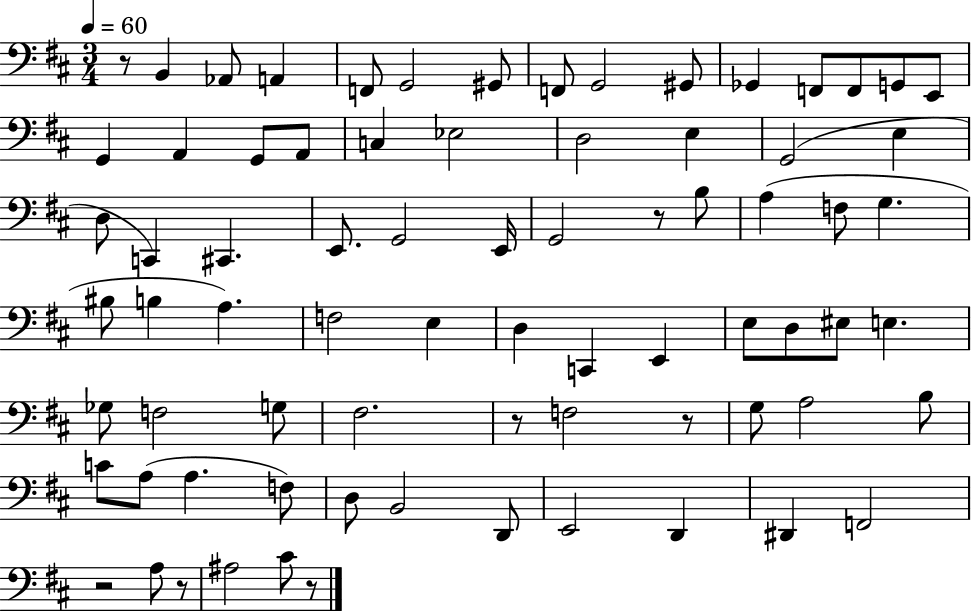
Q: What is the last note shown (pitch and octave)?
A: C#4